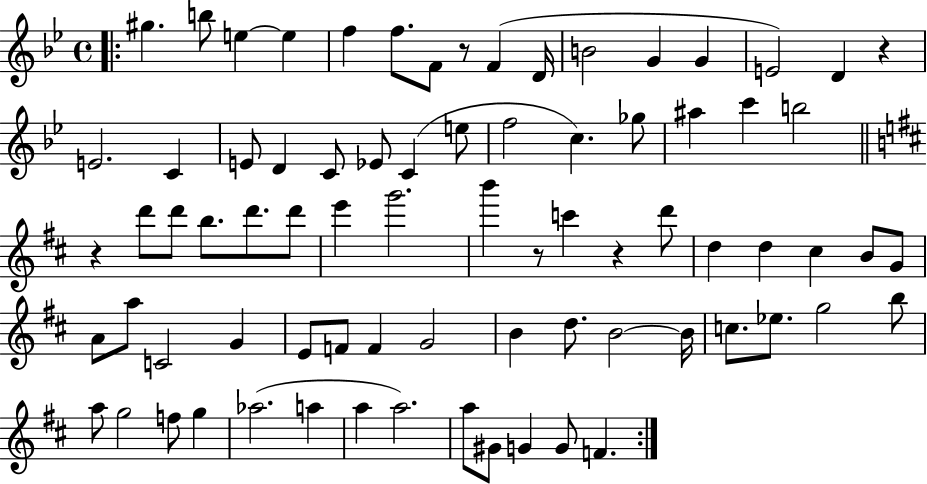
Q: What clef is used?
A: treble